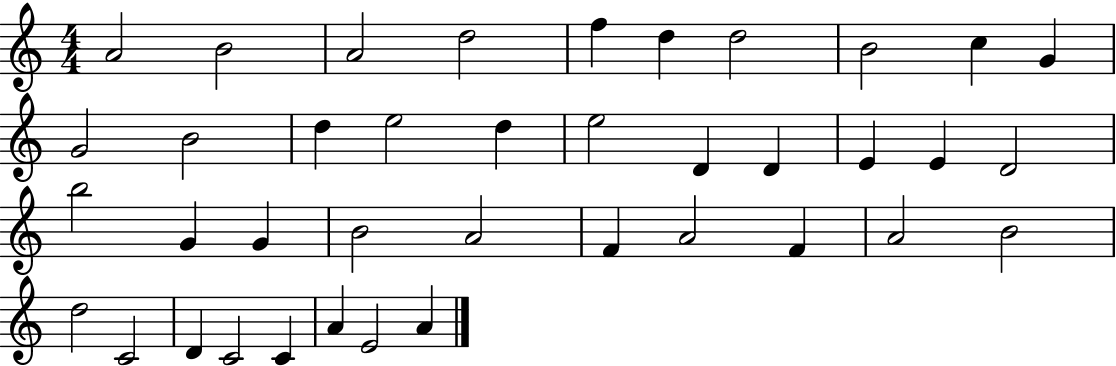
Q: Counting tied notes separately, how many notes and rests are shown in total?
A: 39